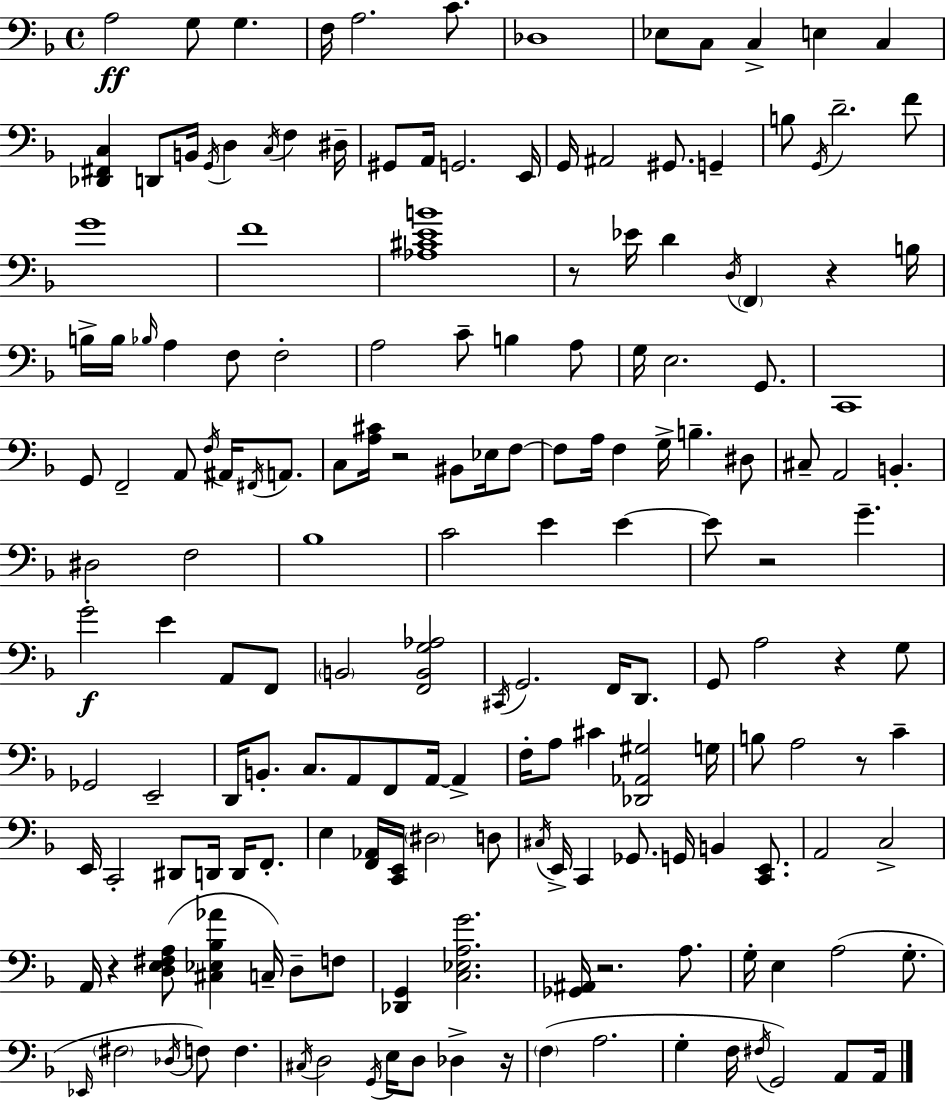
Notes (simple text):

A3/h G3/e G3/q. F3/s A3/h. C4/e. Db3/w Eb3/e C3/e C3/q E3/q C3/q [Db2,F#2,C3]/q D2/e B2/s {G2/s} D3/q {C3/s} F3/q D#3/s G#2/e A2/s G2/h. E2/s G2/s A#2/h G#2/e. G2/q B3/e {G2/s} D4/h. F4/e G4/w F4/w [Ab3,C#4,E4,B4]/w R/e Eb4/s D4/q {D3/s} F2/q R/q B3/s B3/s B3/s {Bb3/s} A3/q F3/e F3/h A3/h C4/e B3/q A3/e G3/s E3/h. G2/e. C2/w G2/e F2/h A2/e {F3/s} A#2/s {F#2/s} A2/e. C3/e [A3,C#4]/s R/h B#2/e Eb3/s F3/e F3/e A3/s F3/q G3/s B3/q. D#3/e C#3/e A2/h B2/q. D#3/h F3/h Bb3/w C4/h E4/q E4/q E4/e R/h G4/q. G4/h E4/q A2/e F2/e B2/h [F2,B2,G3,Ab3]/h {C#2/s} G2/h. F2/s D2/e. G2/e A3/h R/q G3/e Gb2/h E2/h D2/s B2/e. C3/e. A2/e F2/e A2/s A2/q F3/s A3/e C#4/q [Db2,Ab2,G#3]/h G3/s B3/e A3/h R/e C4/q E2/s C2/h D#2/e D2/s D2/s F2/e. E3/q [F2,Ab2]/s [C2,E2]/s D#3/h D3/e {C#3/s} E2/s C2/q Gb2/e. G2/s B2/q [C2,E2]/e. A2/h C3/h A2/s R/q [D3,E3,F#3,A3]/e [C#3,Eb3,Bb3,Ab4]/q C3/s D3/e F3/e [Db2,G2]/q [C3,Eb3,A3,G4]/h. [Gb2,A#2]/s R/h. A3/e. G3/s E3/q A3/h G3/e. {Eb2/s} F#3/h {Db3/s} F3/e F3/q. {C#3/s} D3/h {G2/s} E3/s D3/e Db3/q R/s F3/q A3/h. G3/q F3/s {F#3/s} G2/h A2/e A2/s